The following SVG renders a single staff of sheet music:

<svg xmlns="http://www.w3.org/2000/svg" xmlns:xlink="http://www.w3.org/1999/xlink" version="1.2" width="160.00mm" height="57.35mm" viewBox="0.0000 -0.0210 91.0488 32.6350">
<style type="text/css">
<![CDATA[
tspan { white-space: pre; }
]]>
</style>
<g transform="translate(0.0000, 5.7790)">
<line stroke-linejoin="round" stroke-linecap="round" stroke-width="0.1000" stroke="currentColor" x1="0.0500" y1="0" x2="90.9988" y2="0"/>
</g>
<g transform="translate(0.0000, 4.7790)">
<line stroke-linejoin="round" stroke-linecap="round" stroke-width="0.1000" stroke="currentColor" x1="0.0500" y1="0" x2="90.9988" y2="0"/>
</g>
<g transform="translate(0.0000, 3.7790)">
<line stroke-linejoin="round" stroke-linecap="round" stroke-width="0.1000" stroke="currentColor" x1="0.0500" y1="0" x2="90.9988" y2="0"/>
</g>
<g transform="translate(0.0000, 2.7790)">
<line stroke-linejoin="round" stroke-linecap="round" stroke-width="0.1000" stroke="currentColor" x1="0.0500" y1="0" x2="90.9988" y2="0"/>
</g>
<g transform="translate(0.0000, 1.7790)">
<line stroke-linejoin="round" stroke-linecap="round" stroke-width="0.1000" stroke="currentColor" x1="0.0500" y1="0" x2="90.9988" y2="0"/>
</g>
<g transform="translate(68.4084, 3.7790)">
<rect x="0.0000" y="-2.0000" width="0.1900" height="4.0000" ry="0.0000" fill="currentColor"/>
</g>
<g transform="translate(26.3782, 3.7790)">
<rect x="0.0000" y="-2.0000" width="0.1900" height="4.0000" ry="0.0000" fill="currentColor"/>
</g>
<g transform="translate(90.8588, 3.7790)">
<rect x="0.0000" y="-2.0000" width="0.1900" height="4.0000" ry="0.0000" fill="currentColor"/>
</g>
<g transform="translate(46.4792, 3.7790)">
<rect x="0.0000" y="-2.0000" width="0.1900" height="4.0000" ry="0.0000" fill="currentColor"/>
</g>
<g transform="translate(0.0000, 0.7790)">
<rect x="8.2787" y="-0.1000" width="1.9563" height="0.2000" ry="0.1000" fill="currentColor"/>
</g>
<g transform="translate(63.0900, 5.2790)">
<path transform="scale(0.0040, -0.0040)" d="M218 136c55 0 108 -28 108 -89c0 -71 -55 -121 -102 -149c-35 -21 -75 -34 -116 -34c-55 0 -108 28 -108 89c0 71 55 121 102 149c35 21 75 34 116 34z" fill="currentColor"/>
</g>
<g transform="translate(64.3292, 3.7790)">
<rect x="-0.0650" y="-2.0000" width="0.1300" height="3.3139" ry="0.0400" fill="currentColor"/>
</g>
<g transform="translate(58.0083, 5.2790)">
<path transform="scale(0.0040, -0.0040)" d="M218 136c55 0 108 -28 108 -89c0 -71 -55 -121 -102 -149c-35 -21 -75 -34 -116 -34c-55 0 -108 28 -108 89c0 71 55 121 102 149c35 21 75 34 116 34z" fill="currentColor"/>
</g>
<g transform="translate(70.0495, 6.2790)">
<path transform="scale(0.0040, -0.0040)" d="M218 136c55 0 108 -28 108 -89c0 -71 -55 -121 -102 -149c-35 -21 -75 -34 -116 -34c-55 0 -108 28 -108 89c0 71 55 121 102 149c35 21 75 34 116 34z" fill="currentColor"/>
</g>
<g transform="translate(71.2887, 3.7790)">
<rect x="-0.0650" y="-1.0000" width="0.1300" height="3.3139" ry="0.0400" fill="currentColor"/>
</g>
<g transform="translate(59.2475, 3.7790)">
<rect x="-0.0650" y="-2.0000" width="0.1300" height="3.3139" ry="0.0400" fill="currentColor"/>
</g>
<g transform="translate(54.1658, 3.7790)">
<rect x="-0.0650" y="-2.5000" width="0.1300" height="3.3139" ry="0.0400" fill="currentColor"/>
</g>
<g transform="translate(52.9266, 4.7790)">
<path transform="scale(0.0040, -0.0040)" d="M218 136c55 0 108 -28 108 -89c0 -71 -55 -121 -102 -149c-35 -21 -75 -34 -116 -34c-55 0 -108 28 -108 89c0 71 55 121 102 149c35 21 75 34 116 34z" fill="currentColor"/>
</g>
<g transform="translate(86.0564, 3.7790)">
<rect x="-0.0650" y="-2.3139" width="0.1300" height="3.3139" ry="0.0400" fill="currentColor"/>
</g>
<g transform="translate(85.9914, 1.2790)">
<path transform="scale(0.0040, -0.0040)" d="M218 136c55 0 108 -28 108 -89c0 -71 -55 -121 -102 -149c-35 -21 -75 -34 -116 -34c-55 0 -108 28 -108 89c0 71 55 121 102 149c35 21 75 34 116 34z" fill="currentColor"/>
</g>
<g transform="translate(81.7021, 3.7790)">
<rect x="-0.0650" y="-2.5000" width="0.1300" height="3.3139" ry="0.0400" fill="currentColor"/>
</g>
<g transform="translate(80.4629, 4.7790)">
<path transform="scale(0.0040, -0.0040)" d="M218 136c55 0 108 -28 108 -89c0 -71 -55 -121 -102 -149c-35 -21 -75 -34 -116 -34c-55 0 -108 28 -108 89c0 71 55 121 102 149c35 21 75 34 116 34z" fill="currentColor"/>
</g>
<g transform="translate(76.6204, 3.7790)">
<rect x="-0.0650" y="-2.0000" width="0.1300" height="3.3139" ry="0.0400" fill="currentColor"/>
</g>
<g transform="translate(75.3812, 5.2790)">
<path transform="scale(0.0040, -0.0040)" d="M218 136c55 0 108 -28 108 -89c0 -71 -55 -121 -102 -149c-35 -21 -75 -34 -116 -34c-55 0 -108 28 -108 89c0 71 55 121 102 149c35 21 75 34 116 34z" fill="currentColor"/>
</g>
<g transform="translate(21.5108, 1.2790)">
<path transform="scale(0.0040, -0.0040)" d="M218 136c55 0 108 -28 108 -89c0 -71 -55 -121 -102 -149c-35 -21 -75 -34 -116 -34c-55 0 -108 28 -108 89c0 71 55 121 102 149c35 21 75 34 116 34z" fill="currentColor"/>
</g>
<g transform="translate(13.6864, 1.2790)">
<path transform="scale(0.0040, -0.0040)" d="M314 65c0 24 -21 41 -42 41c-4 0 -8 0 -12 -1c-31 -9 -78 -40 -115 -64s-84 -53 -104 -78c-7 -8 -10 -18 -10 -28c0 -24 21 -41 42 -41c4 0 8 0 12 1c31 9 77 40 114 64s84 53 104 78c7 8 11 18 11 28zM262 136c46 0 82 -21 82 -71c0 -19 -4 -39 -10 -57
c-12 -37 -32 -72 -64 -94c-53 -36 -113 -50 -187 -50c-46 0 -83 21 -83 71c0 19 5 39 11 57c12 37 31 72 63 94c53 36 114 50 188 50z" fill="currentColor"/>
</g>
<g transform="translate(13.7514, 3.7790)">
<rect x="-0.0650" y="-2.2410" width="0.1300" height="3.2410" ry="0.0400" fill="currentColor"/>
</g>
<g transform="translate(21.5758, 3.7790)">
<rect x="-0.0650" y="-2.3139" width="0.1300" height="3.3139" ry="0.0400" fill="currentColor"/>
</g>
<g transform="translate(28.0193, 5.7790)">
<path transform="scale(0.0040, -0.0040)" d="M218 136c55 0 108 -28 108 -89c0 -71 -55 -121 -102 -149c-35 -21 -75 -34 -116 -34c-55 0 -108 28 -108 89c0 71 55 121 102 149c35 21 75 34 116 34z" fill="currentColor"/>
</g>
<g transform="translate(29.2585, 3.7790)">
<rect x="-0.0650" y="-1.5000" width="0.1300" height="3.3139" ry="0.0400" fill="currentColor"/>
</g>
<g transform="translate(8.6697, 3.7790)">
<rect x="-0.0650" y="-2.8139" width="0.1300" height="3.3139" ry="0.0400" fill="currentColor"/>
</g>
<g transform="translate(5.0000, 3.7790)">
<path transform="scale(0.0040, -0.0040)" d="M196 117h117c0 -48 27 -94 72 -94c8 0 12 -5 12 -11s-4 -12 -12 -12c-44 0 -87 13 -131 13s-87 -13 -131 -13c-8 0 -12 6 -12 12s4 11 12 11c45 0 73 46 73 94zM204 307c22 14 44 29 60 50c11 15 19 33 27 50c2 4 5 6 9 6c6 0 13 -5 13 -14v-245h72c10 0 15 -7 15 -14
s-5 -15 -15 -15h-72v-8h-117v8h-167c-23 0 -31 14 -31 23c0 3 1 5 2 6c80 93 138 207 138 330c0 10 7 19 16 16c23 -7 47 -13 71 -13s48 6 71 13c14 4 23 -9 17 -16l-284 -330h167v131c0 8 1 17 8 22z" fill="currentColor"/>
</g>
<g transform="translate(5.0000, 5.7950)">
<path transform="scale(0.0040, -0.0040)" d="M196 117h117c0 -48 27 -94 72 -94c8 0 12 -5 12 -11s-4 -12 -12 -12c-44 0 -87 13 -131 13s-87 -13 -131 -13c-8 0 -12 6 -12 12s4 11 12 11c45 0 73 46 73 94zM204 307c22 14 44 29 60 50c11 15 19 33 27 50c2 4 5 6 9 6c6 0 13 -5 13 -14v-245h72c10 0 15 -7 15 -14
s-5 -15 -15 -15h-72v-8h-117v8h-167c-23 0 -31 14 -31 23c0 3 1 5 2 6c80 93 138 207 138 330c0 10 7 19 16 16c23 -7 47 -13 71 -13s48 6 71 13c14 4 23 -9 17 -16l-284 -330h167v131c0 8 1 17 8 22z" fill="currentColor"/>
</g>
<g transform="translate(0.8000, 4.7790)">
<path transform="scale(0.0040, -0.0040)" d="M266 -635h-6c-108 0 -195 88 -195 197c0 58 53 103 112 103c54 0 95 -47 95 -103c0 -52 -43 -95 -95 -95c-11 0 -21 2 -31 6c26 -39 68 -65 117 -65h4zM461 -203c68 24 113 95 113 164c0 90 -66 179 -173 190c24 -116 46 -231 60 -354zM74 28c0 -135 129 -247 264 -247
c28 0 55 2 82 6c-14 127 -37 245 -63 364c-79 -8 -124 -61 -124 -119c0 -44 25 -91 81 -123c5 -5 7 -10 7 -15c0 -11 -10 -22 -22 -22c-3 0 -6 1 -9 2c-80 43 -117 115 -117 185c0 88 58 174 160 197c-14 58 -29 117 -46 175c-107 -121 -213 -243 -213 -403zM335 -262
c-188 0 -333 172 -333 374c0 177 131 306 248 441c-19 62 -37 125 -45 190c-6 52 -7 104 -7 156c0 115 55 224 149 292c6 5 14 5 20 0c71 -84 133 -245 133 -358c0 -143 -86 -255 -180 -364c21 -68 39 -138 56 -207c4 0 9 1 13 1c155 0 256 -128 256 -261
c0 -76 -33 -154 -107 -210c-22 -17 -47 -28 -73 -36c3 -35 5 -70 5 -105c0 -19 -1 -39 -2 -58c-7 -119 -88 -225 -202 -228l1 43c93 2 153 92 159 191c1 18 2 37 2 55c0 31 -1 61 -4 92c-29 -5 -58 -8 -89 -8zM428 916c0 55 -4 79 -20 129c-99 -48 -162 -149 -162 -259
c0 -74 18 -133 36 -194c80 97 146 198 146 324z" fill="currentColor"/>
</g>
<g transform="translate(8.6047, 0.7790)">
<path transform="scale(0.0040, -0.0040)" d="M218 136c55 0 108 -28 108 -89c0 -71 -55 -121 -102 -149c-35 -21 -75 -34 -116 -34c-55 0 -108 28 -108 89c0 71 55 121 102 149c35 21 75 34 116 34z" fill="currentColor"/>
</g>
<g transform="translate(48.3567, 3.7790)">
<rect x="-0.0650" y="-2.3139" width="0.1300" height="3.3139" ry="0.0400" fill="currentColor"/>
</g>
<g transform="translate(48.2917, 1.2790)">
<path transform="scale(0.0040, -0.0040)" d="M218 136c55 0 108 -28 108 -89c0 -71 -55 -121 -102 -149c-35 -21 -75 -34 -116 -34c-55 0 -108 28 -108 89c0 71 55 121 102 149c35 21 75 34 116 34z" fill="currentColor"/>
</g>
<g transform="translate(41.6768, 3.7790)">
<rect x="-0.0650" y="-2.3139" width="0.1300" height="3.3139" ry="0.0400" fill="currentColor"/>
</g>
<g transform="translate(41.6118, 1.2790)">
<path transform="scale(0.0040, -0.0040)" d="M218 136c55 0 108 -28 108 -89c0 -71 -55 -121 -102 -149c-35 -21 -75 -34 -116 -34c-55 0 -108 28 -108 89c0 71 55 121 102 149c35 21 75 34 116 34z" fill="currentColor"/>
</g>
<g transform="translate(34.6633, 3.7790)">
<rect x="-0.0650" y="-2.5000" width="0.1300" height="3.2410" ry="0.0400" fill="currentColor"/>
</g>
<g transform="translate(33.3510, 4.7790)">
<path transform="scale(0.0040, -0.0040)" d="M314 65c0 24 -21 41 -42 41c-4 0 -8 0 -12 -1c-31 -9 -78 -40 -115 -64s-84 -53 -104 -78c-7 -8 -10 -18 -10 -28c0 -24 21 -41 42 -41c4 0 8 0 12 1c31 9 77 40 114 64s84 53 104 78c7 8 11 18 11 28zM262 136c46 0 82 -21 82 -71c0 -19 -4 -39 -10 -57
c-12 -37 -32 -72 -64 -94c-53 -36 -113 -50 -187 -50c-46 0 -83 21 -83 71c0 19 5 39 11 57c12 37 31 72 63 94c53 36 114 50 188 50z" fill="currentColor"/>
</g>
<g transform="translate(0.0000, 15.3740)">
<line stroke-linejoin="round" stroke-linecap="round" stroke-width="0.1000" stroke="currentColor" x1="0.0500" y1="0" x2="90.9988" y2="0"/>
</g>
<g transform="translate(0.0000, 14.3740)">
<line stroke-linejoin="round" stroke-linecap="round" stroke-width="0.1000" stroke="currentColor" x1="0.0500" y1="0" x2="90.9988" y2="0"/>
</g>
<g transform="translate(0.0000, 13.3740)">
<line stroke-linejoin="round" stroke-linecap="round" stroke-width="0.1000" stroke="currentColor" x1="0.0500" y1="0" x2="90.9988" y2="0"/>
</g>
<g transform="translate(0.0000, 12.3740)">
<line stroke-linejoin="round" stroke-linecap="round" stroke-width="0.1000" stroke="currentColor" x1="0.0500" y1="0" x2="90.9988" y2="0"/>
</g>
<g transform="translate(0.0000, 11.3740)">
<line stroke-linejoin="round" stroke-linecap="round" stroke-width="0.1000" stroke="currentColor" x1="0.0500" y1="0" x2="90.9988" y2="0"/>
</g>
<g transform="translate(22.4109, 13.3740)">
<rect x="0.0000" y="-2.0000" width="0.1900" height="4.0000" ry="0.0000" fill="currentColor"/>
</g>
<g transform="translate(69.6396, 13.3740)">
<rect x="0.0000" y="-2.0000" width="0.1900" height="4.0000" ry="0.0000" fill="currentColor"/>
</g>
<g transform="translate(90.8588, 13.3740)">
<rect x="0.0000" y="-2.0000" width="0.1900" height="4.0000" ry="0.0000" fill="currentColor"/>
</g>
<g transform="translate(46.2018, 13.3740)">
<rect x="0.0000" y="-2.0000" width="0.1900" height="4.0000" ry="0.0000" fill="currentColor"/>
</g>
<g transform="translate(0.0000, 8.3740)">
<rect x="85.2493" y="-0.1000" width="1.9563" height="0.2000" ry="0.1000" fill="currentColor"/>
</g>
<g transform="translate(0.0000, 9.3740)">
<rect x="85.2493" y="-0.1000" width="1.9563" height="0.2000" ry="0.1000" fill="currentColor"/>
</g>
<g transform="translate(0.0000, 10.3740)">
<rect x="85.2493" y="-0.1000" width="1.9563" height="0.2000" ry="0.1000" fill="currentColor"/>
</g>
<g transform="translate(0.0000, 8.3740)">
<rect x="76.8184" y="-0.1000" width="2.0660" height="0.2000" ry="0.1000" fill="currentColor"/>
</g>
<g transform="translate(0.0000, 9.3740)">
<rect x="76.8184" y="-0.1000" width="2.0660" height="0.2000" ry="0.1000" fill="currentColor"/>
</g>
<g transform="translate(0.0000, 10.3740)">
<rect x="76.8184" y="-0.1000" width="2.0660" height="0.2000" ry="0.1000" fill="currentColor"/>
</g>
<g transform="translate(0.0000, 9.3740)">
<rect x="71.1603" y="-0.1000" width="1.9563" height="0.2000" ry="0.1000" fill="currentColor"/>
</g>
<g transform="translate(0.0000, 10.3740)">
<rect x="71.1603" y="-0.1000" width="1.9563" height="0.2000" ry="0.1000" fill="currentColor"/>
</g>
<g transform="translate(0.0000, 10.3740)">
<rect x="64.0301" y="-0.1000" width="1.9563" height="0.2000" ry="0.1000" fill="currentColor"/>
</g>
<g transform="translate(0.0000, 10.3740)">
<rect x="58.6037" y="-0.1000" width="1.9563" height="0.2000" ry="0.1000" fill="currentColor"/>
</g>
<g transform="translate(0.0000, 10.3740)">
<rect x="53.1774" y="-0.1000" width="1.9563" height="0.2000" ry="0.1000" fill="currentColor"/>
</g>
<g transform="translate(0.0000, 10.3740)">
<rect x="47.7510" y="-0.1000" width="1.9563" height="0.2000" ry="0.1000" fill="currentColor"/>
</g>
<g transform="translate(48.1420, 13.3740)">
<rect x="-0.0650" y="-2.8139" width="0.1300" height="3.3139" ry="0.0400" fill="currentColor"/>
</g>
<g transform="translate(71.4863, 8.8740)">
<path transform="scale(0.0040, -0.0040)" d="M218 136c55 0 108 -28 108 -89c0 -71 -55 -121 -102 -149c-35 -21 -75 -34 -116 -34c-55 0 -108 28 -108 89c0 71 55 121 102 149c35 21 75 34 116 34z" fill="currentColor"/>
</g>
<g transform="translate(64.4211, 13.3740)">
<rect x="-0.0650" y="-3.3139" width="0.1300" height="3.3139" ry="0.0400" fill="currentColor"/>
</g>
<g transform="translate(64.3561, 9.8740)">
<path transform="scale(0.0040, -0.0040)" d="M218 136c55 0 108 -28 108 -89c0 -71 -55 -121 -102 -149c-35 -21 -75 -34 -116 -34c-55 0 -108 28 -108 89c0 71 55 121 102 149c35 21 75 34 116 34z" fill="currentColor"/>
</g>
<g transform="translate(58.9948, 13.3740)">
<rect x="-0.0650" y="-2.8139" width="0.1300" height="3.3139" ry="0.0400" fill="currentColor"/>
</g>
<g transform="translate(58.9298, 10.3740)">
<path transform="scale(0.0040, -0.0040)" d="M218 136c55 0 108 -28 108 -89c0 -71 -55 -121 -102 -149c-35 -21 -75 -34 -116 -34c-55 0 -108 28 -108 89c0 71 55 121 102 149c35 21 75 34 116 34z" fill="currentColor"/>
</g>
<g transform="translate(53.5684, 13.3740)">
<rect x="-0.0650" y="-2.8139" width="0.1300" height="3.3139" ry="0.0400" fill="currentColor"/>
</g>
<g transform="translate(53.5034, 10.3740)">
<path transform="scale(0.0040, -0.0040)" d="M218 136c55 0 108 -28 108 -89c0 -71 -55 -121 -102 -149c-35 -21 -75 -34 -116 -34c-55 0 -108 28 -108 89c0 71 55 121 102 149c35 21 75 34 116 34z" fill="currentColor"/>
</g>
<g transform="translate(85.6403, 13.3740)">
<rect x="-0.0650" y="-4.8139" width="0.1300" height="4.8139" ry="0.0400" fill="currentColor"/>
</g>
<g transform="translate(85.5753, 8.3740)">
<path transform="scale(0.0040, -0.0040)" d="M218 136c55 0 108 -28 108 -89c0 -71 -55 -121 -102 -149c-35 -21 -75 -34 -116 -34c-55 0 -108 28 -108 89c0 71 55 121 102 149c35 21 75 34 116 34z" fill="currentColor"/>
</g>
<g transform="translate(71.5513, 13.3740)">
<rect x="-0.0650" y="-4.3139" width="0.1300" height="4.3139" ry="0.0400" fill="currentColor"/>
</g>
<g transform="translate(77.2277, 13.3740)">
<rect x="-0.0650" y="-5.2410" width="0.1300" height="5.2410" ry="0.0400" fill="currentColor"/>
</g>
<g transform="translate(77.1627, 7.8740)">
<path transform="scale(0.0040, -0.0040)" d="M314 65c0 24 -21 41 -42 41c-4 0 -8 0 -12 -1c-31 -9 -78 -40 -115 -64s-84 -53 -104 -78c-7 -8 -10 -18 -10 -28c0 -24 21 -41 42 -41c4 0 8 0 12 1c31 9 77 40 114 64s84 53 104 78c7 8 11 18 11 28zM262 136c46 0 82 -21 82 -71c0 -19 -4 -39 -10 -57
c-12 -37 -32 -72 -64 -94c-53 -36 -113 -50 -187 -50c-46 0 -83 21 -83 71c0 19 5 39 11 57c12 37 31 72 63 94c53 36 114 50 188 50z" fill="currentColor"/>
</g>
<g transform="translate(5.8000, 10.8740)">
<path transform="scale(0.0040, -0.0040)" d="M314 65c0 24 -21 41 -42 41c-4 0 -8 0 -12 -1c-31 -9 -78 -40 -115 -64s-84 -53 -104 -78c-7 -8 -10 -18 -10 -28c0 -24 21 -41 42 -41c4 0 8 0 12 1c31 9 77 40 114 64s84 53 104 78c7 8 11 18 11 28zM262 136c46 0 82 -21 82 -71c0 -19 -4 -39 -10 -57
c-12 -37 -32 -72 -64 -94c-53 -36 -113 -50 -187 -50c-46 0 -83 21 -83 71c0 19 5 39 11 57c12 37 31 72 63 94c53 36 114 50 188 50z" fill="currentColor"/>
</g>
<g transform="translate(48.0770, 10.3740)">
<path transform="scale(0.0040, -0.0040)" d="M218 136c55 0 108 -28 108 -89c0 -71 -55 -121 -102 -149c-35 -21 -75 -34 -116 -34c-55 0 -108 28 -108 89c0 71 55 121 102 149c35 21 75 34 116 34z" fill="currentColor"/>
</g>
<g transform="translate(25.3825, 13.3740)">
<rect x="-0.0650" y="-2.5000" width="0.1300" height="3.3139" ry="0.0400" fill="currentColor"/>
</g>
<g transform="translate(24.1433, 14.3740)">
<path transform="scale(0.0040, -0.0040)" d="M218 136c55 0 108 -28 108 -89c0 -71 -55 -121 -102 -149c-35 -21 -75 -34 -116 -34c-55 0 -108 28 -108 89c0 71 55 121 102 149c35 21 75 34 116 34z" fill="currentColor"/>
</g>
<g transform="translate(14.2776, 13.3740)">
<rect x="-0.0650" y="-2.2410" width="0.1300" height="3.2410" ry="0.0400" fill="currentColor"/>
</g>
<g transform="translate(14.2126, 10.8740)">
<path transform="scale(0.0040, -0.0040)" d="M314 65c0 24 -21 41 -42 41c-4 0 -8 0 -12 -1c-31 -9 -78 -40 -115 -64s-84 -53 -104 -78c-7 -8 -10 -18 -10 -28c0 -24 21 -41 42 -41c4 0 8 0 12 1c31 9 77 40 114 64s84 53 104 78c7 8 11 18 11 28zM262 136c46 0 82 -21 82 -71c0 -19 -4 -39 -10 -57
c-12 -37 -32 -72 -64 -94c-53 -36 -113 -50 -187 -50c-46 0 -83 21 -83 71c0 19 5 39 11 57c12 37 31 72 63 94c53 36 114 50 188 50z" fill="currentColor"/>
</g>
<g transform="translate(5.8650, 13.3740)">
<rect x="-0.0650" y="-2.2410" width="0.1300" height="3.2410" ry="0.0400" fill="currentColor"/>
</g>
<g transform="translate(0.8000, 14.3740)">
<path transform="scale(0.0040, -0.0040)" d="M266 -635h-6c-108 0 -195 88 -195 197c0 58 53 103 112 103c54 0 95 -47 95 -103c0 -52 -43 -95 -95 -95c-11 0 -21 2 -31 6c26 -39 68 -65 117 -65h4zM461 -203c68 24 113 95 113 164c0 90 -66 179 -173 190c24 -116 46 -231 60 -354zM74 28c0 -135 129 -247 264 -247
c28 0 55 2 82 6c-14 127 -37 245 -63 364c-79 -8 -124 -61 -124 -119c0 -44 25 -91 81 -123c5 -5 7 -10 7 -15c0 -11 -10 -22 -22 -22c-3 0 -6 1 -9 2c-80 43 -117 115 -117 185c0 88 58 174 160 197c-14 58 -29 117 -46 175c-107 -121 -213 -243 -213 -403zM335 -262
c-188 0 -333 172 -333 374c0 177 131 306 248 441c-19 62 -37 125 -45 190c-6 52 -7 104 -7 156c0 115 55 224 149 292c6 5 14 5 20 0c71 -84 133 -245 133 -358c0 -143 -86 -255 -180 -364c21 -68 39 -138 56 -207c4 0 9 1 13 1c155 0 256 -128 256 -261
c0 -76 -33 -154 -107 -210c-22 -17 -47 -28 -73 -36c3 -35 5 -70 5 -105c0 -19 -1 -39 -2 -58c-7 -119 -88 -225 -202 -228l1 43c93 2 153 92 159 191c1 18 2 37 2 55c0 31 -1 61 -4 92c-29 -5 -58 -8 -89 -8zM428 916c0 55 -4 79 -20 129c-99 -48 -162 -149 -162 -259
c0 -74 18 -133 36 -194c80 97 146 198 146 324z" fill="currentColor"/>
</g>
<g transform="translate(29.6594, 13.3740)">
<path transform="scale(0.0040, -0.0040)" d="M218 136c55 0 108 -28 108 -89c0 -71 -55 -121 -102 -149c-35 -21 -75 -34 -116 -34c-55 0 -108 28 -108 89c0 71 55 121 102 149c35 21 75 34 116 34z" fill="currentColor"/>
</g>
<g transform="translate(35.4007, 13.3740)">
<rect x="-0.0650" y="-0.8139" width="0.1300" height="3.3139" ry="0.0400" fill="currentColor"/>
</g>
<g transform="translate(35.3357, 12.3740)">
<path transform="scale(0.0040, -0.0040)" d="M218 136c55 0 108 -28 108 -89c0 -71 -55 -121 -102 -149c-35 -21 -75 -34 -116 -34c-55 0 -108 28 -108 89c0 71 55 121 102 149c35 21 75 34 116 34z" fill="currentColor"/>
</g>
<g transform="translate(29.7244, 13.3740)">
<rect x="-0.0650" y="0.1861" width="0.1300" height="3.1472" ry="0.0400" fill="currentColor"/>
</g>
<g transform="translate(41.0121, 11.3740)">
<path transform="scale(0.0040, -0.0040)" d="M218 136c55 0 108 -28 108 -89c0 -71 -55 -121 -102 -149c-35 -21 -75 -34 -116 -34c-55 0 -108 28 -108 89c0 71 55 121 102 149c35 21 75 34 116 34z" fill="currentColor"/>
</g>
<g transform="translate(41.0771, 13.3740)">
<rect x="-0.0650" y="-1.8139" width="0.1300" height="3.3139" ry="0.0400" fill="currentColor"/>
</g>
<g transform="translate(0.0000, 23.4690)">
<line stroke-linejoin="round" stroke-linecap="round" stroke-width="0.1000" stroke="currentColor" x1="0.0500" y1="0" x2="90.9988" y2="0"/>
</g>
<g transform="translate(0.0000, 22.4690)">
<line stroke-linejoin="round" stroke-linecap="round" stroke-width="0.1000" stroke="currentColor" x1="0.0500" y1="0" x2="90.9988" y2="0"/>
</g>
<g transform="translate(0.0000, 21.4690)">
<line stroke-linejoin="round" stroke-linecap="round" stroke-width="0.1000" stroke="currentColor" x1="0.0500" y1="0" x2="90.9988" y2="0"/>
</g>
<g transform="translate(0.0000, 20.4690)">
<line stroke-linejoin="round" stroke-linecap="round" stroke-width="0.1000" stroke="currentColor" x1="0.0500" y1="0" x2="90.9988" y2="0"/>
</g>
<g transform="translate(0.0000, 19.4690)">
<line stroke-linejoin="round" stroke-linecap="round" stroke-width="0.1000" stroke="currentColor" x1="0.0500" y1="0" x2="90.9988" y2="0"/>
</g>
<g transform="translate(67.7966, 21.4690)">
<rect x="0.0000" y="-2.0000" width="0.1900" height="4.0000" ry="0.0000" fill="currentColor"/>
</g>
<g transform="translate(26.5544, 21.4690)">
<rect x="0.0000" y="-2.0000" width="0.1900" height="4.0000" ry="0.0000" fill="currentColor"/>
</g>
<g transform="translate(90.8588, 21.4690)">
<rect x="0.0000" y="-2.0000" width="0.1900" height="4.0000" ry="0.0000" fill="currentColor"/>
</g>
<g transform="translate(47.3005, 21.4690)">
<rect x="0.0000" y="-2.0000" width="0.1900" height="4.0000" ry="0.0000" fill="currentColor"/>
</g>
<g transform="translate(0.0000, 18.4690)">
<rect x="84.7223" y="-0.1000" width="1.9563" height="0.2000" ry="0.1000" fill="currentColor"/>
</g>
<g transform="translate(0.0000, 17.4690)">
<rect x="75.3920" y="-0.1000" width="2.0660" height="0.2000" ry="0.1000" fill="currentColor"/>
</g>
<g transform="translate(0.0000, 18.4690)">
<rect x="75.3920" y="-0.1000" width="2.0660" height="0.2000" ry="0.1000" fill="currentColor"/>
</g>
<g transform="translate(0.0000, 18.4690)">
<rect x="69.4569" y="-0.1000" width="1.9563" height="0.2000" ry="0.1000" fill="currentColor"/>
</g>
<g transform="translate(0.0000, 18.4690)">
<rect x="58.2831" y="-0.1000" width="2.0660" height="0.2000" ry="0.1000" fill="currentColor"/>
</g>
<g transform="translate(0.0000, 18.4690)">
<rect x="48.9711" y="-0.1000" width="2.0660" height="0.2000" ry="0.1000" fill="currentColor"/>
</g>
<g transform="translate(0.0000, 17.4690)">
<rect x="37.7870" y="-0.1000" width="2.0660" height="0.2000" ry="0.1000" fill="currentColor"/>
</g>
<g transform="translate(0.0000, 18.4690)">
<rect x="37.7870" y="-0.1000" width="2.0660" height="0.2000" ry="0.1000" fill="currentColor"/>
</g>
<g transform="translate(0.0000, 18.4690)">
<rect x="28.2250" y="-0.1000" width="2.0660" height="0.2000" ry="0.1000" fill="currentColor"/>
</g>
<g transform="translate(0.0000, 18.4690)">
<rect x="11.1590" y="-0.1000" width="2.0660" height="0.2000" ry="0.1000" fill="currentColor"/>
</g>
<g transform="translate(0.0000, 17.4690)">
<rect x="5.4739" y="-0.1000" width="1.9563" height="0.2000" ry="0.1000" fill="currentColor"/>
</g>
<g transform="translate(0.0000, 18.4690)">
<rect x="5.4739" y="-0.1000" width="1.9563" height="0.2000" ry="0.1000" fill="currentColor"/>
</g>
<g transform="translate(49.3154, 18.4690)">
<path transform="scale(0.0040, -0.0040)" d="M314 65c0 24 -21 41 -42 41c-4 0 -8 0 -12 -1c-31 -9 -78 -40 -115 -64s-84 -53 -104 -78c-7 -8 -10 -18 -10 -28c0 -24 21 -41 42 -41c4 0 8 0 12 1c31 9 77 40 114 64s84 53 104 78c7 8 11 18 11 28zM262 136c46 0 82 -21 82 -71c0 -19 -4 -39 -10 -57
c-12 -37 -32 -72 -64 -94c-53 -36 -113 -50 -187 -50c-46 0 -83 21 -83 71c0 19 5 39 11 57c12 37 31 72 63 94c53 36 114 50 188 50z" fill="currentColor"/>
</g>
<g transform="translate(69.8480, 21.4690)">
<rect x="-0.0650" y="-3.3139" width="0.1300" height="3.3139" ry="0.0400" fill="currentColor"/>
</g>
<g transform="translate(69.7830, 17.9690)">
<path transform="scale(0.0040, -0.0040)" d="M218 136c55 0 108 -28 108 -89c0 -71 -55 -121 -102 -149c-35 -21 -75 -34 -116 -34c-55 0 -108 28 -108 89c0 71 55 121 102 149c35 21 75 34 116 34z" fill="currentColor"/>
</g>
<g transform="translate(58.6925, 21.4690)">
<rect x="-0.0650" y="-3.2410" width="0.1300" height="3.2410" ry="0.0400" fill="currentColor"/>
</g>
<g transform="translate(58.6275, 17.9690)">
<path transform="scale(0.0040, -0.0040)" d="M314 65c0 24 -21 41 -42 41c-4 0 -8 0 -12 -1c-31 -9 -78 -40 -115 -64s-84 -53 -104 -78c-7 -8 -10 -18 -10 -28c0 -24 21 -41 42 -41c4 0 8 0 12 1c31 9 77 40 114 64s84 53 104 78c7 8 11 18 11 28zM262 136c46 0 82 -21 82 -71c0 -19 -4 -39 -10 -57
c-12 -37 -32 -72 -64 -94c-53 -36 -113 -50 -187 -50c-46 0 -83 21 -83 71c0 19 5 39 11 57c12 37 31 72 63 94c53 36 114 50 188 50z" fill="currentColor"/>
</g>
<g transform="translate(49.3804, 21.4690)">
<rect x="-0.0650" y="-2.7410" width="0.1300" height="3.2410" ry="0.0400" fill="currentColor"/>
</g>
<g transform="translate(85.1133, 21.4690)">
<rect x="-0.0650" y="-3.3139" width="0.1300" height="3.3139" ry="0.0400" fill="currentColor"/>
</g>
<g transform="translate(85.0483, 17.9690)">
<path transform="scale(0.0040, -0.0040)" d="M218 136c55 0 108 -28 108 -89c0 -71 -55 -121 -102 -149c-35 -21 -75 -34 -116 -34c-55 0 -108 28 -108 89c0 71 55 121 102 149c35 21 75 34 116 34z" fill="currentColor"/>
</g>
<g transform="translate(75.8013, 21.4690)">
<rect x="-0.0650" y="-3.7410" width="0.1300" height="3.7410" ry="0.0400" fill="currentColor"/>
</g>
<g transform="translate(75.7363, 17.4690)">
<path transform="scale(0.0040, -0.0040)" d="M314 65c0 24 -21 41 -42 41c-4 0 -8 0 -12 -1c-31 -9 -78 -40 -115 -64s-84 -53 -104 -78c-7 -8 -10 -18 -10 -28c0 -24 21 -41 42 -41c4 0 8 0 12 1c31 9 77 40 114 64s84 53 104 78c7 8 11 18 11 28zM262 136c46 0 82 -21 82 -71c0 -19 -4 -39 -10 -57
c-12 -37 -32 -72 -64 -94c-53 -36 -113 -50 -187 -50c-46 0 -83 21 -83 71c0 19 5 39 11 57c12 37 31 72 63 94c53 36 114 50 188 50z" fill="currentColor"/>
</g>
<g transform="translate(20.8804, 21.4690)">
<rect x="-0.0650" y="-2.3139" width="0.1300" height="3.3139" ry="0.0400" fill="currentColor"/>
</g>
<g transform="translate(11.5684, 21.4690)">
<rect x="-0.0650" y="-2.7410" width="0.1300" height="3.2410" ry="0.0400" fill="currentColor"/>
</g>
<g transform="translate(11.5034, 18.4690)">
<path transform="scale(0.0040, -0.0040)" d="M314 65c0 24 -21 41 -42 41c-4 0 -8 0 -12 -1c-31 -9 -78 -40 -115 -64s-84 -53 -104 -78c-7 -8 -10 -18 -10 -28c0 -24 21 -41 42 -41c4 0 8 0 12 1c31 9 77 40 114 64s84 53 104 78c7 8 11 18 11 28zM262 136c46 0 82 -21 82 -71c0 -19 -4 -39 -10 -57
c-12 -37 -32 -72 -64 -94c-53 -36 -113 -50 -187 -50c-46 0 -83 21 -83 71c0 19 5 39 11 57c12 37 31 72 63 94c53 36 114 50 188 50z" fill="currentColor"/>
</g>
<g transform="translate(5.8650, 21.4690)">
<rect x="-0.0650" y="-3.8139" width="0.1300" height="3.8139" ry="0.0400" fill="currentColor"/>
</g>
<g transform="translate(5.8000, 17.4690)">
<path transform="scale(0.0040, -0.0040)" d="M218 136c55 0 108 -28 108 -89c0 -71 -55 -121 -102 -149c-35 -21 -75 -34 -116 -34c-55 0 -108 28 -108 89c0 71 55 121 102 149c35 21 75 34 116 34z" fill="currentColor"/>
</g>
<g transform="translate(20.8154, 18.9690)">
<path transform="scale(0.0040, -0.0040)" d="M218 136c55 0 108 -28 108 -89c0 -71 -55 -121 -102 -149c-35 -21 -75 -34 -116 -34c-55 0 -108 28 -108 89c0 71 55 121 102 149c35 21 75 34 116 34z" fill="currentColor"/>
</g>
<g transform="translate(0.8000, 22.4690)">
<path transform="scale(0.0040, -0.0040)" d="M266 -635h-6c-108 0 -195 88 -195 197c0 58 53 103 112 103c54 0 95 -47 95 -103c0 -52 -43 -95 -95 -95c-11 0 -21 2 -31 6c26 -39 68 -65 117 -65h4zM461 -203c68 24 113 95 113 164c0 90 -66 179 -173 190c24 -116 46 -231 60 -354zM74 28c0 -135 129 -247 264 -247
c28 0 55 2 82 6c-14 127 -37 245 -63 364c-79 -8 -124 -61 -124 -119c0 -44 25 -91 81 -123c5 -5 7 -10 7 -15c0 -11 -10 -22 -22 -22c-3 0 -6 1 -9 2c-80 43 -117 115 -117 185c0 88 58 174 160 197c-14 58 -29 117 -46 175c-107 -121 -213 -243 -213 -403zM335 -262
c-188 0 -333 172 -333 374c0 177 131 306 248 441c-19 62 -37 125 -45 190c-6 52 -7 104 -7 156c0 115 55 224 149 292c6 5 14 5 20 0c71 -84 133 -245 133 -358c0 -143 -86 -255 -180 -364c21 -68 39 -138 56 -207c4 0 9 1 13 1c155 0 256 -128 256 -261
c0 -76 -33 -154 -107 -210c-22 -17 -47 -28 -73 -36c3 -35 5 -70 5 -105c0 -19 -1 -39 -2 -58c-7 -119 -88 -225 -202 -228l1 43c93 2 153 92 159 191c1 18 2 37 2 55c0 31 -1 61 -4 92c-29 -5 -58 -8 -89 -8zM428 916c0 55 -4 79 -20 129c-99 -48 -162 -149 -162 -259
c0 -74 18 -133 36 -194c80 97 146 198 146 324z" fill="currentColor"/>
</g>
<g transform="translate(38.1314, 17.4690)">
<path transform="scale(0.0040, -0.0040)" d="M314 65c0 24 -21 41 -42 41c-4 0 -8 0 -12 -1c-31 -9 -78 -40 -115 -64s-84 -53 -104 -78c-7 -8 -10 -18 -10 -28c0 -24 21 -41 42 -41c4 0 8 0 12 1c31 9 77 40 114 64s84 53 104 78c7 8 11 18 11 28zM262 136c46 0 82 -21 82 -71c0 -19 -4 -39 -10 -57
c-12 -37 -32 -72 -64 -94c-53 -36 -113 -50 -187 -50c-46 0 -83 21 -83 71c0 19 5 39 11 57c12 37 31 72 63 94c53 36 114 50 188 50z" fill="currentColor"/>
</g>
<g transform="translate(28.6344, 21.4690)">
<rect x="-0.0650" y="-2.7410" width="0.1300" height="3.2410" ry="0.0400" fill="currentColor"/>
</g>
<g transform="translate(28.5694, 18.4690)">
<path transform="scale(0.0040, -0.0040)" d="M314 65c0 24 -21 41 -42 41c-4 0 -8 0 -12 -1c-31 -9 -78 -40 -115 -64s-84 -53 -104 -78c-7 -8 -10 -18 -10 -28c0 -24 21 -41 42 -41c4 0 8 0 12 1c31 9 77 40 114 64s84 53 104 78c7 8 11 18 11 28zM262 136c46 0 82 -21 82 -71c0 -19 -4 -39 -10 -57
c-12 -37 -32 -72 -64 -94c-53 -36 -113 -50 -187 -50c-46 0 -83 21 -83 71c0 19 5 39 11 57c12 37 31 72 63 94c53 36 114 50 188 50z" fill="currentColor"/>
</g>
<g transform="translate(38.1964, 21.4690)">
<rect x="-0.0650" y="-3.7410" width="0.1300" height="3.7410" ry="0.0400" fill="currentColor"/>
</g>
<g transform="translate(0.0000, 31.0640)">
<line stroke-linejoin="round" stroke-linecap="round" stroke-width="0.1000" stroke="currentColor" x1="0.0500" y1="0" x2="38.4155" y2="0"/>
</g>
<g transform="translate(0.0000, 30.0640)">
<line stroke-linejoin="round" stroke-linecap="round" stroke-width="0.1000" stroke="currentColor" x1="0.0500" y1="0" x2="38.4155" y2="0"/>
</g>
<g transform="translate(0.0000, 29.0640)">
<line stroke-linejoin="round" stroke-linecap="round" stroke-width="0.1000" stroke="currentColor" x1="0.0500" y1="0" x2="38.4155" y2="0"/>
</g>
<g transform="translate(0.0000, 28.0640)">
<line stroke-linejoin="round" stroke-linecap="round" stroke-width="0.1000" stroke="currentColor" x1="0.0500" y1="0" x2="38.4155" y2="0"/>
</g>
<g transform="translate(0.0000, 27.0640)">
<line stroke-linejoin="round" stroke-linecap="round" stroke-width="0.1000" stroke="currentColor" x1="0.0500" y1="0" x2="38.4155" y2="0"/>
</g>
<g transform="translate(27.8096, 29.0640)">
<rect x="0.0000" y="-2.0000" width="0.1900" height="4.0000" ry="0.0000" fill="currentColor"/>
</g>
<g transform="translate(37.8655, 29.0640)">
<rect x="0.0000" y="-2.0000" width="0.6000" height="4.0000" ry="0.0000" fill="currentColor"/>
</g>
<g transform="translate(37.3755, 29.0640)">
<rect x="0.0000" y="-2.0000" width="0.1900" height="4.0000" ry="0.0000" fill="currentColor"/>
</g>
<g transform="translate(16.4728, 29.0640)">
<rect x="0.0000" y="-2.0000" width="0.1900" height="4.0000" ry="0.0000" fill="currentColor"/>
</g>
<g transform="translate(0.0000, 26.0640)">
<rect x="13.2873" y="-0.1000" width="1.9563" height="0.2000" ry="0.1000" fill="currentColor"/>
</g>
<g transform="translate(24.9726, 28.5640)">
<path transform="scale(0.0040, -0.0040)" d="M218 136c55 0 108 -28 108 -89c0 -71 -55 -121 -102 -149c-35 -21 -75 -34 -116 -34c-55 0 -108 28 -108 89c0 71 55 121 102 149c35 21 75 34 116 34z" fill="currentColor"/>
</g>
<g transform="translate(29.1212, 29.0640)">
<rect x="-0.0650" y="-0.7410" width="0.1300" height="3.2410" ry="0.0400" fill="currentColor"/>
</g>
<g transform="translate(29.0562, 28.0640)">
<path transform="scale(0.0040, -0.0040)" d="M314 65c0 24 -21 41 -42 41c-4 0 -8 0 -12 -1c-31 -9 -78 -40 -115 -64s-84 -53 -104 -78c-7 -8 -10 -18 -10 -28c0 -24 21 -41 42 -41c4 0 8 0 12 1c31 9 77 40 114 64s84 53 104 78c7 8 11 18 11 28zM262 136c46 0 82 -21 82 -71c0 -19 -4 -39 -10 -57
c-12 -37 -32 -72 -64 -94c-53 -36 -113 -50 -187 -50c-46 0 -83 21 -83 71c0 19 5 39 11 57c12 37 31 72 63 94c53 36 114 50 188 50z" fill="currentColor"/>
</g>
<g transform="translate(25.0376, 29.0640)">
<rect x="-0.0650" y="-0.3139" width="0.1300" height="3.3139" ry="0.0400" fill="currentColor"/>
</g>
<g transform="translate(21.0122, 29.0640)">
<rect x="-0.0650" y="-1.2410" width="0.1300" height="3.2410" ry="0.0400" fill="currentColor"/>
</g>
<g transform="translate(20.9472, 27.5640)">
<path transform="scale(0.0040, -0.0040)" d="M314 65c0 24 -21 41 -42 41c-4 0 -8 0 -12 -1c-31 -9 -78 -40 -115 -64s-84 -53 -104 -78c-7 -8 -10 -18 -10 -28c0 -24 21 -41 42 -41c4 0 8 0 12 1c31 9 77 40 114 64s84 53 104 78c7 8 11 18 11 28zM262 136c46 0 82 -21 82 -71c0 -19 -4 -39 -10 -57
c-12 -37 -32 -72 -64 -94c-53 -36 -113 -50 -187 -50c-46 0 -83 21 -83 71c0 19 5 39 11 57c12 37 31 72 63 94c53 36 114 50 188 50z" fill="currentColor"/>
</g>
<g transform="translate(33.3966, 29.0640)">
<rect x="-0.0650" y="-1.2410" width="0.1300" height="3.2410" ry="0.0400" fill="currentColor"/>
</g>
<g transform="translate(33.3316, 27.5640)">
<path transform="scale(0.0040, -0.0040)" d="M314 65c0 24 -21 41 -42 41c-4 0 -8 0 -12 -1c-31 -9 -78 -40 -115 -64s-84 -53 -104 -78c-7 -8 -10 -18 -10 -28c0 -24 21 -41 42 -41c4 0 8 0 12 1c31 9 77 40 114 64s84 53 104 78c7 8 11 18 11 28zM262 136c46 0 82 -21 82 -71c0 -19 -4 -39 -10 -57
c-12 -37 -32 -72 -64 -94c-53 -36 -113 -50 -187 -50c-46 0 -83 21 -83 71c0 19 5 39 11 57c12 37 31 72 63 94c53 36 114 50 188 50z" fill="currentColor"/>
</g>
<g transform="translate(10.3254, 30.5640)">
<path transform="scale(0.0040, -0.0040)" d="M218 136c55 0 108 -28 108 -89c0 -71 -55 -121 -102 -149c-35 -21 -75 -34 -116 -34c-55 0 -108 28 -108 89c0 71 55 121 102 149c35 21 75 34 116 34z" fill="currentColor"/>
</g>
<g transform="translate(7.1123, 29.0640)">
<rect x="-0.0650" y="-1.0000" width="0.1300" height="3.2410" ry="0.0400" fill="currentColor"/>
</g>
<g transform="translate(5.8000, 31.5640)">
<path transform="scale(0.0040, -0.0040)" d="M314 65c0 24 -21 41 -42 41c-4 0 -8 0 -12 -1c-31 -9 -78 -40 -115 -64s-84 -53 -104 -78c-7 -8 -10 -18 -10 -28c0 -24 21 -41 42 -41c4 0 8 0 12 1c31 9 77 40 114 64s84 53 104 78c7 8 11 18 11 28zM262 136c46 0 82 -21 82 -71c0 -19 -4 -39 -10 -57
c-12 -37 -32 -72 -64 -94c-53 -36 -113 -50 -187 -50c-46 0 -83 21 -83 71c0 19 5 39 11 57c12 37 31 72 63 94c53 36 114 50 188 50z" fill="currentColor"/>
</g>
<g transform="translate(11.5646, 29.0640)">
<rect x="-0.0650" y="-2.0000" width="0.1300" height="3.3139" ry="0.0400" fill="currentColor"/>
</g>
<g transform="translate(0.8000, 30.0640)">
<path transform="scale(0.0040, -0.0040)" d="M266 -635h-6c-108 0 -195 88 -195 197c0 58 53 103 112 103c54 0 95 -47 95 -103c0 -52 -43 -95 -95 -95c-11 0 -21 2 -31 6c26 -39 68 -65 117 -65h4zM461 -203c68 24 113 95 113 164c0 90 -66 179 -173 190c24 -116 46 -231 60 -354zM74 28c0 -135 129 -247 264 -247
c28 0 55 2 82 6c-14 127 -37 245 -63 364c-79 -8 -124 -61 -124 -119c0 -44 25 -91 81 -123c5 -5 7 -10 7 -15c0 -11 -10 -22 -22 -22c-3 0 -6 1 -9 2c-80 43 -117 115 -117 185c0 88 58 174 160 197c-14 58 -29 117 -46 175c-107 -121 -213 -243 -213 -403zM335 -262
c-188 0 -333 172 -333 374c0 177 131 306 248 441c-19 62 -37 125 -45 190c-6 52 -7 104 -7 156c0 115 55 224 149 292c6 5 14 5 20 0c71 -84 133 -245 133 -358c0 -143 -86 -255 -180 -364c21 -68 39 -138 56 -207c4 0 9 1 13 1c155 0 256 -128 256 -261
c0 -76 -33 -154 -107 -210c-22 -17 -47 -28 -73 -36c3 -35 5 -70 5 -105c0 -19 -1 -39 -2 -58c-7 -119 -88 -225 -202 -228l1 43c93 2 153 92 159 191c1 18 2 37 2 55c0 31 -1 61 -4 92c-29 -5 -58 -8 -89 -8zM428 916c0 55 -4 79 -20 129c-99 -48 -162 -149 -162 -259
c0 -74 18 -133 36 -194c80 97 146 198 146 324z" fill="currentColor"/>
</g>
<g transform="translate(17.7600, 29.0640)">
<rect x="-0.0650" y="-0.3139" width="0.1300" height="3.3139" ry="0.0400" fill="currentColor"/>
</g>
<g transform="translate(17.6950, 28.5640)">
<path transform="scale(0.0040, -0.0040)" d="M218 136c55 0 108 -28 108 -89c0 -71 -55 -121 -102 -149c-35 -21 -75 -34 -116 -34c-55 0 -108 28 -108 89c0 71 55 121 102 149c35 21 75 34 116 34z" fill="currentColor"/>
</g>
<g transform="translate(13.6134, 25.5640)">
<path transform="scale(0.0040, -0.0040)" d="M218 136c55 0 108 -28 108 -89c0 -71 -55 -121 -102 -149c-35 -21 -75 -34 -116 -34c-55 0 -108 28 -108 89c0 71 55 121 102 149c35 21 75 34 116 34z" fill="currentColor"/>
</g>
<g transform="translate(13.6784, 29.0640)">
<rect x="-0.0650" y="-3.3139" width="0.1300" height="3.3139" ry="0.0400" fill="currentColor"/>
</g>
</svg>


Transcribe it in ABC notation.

X:1
T:
M:4/4
L:1/8
K:C
a2 g4 g2 | E2 G4 g2 | g2 G2 F2 F2 | D2 F2 G2 g2 |
g4 g4 | G2 B2 d2 f2 | a2 a2 a2 b2 | d'2 f'4 e'2 |
c'2 a4 g2 | a4 c'4 | a4 b4 | b2 c'4 b2 |
D4 F2 b2 | c2 e4 c2 | d4 e4 |]